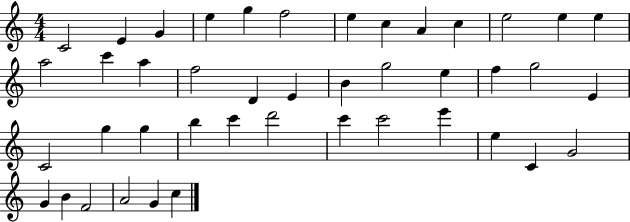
{
  \clef treble
  \numericTimeSignature
  \time 4/4
  \key c \major
  c'2 e'4 g'4 | e''4 g''4 f''2 | e''4 c''4 a'4 c''4 | e''2 e''4 e''4 | \break a''2 c'''4 a''4 | f''2 d'4 e'4 | b'4 g''2 e''4 | f''4 g''2 e'4 | \break c'2 g''4 g''4 | b''4 c'''4 d'''2 | c'''4 c'''2 e'''4 | e''4 c'4 g'2 | \break g'4 b'4 f'2 | a'2 g'4 c''4 | \bar "|."
}